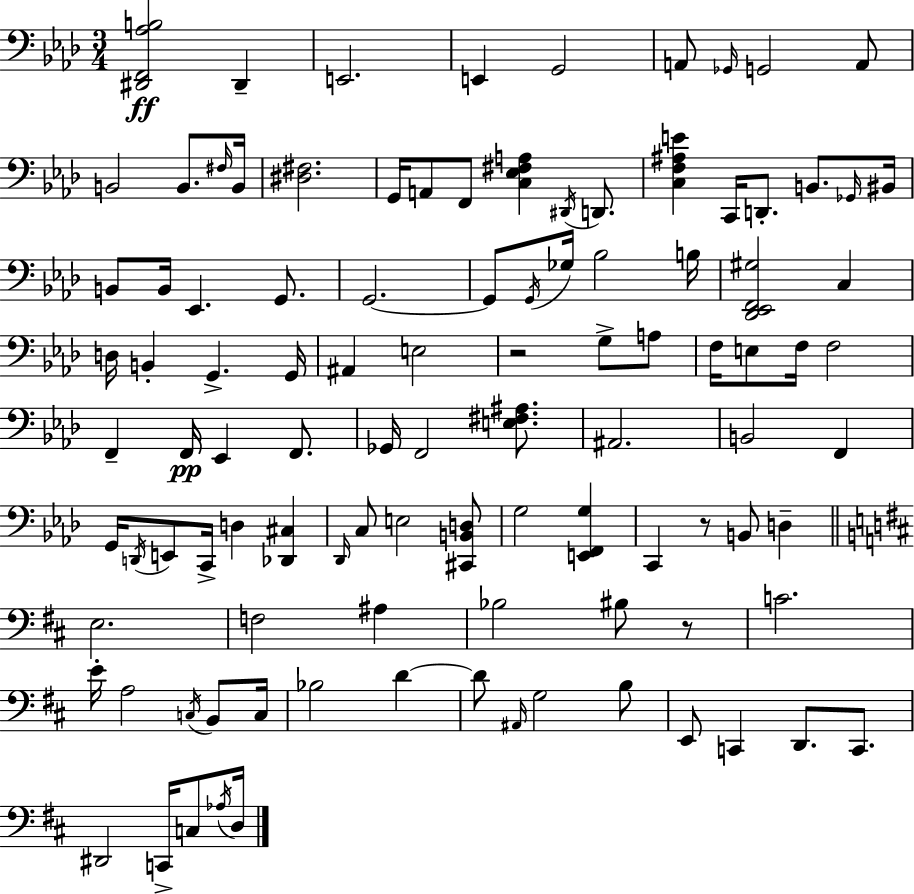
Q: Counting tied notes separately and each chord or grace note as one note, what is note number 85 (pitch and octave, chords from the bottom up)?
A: B2